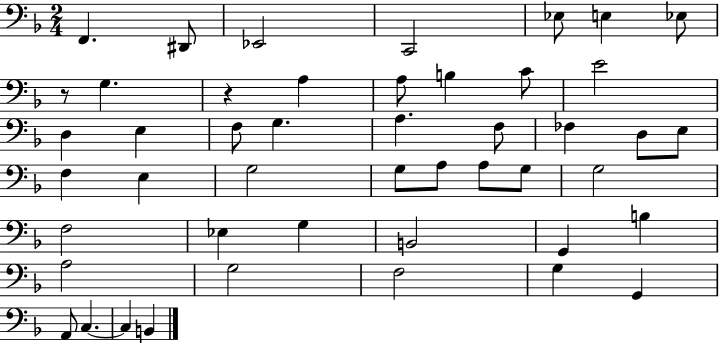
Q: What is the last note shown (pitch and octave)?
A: B2